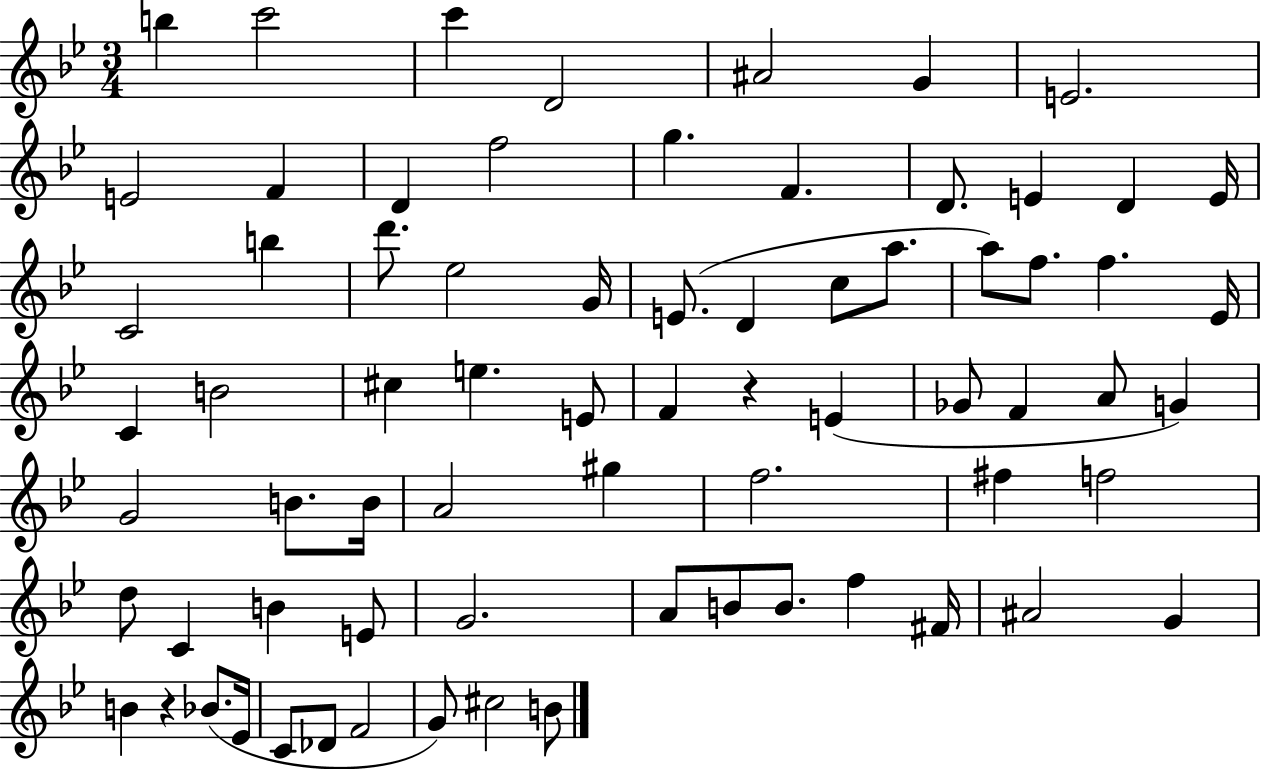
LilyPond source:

{
  \clef treble
  \numericTimeSignature
  \time 3/4
  \key bes \major
  b''4 c'''2 | c'''4 d'2 | ais'2 g'4 | e'2. | \break e'2 f'4 | d'4 f''2 | g''4. f'4. | d'8. e'4 d'4 e'16 | \break c'2 b''4 | d'''8. ees''2 g'16 | e'8.( d'4 c''8 a''8. | a''8) f''8. f''4. ees'16 | \break c'4 b'2 | cis''4 e''4. e'8 | f'4 r4 e'4( | ges'8 f'4 a'8 g'4) | \break g'2 b'8. b'16 | a'2 gis''4 | f''2. | fis''4 f''2 | \break d''8 c'4 b'4 e'8 | g'2. | a'8 b'8 b'8. f''4 fis'16 | ais'2 g'4 | \break b'4 r4 bes'8.( ees'16 | c'8 des'8 f'2 | g'8) cis''2 b'8 | \bar "|."
}